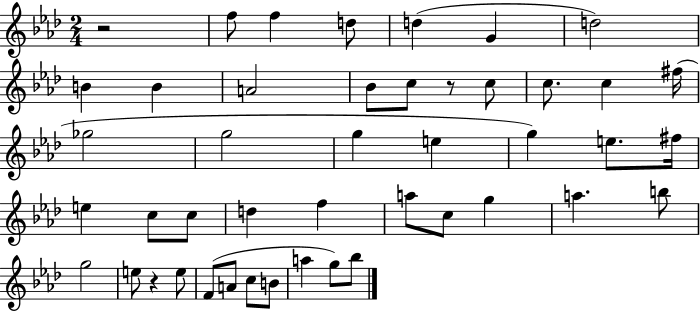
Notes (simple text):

R/h F5/e F5/q D5/e D5/q G4/q D5/h B4/q B4/q A4/h Bb4/e C5/e R/e C5/e C5/e. C5/q F#5/s Gb5/h G5/h G5/q E5/q G5/q E5/e. F#5/s E5/q C5/e C5/e D5/q F5/q A5/e C5/e G5/q A5/q. B5/e G5/h E5/e R/q E5/e F4/e A4/e C5/e B4/e A5/q G5/e Bb5/e